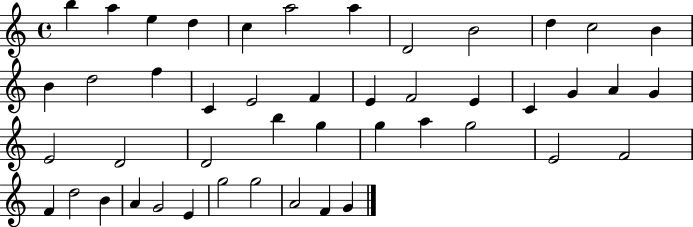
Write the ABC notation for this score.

X:1
T:
M:C
L:1/8
K:C
b2 a2 e2 d2 | c2 a4 a2 | D4 B4 | d2 c4 B2 |
B2 d4 f2 | C2 E4 F2 | E2 F4 E2 | C2 G2 A2 G2 |
E4 D4 | D4 b2 g2 | g2 a2 g4 | E4 F4 |
F2 d4 B2 | A2 G4 E2 | g4 g4 | A4 F2 G2 |]